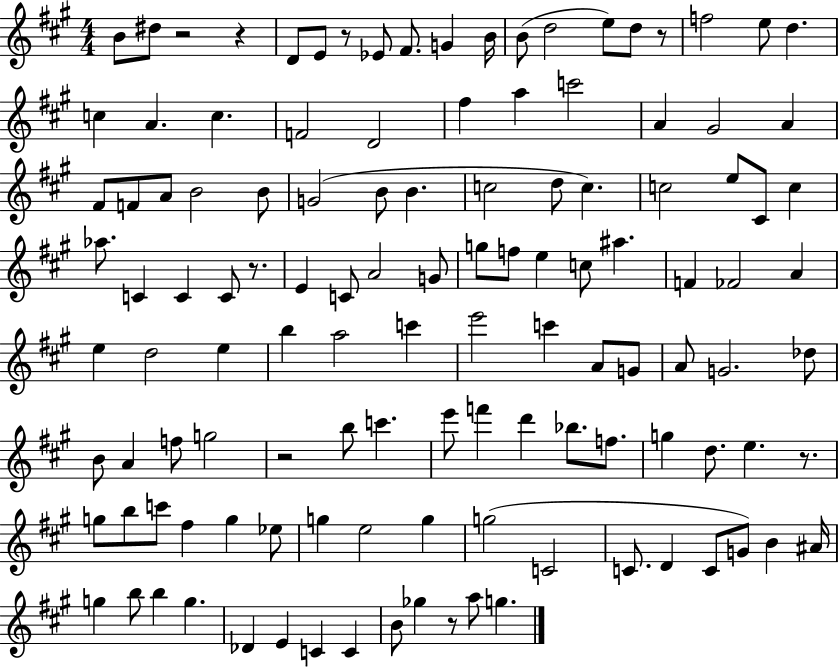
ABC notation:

X:1
T:
M:4/4
L:1/8
K:A
B ^d z4 z2 | D E z _E F3/2 =G2 B/2 | (B d4 e) d z | =f4 e d3 |
=c2 A3 =c3 | =F4 D4 | f2 a2 =c'4 | A2 G4 A2 |
F =F A B4 B | (=G4 B B3 | =c4 d =c3) | =c4 e ^C =c2 |
_a3/2 =C2 =C2 =C z3/2 | E2 =C A4 =G | =g =f e2 =c ^a3 | =F2 _F4 A2 |
e2 d4 e2 | b2 a4 =c'2 | e'4 =c'2 A =G | A =G6 _d |
B A2 =f =g4 | z4 b =c'3 | e' =f'2 d'2 _b3/2 =f3/2 | =g2 d3/2 e3 z3/2 |
=g b =c' f2 =g2 _e | =g2 e4 =g2 | (=g4 =C4 | =C3/2 D2 =C =G) B2 ^A/2 |
=g2 b b2 =g3 | _D2 E2 =C2 =C2 | B _g2 z a =g3 |]